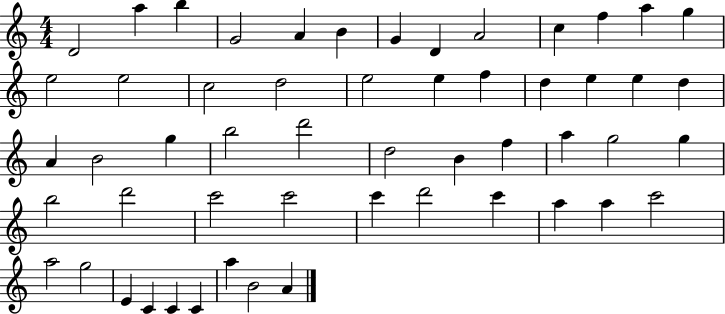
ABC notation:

X:1
T:
M:4/4
L:1/8
K:C
D4 a2 b2 | G4 A2 B2 | G2 D2 A4 | c2 f2 a2 g2 |
e4 e4 | c4 d4 | e4 e2 f2 | d2 e2 e2 d2 |
A2 B4 g2 | b4 d'4 | d4 B2 f2 | a2 g4 g2 |
b4 d'4 | c'4 c'4 | c'2 d'4 c'2 | a2 a2 c'4 |
a4 g4 | E2 C2 C2 C2 | a2 B4 A2 |]